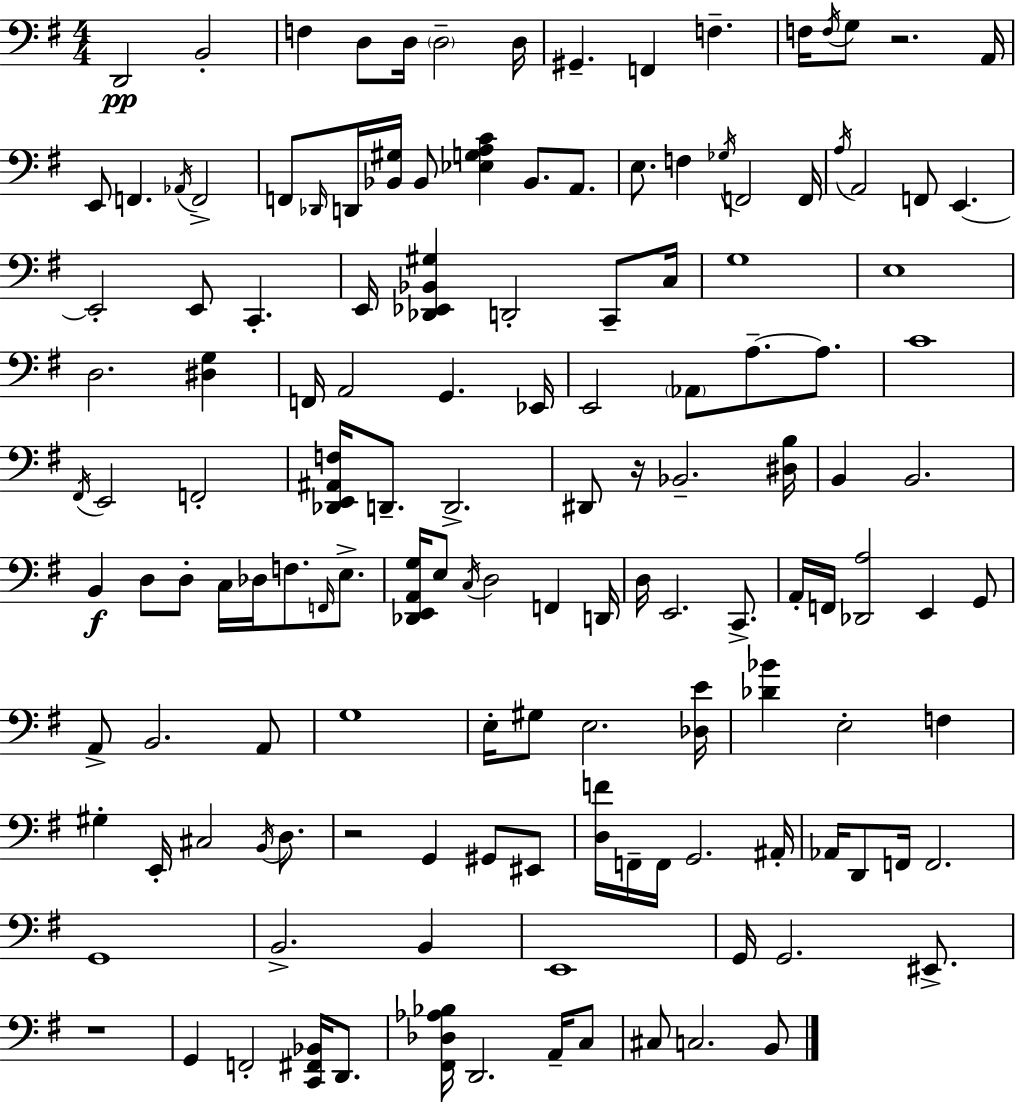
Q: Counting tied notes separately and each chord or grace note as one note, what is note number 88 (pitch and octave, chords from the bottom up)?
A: E2